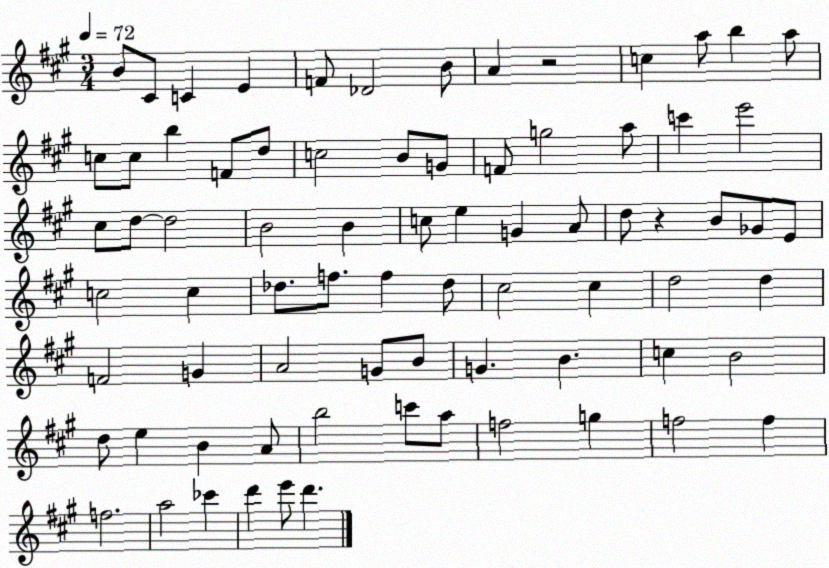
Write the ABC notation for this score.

X:1
T:
M:3/4
L:1/8
Q:1/4=72
K:A
B C =C2 E2 | =F _D4 B | A2 z4 | =c2 a b2 a |
=c =c b2 =F d | =c4 B =G | =F =g4 a | =c'2 e'4 |
c d- d4 | B4 B2 | =c e2 =G2 A | d z2 B _G E |
=c4 =c2 | _d3/2 =f3/2 =f2 _d | c4 c2 | d4 d2 |
=F4 =G2 | A4 =G B | =G3 B3 | =c2 B4 |
d e2 B2 A | b4 =c' a | =f4 =g2 | =f4 =f2 |
=f6 | a4 _c'2 | d'2 e' d'3 |]